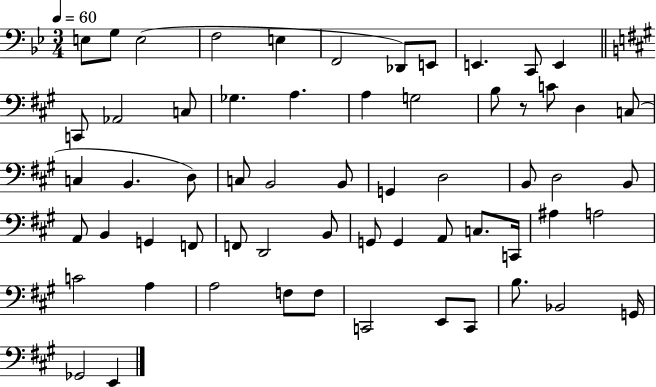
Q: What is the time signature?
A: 3/4